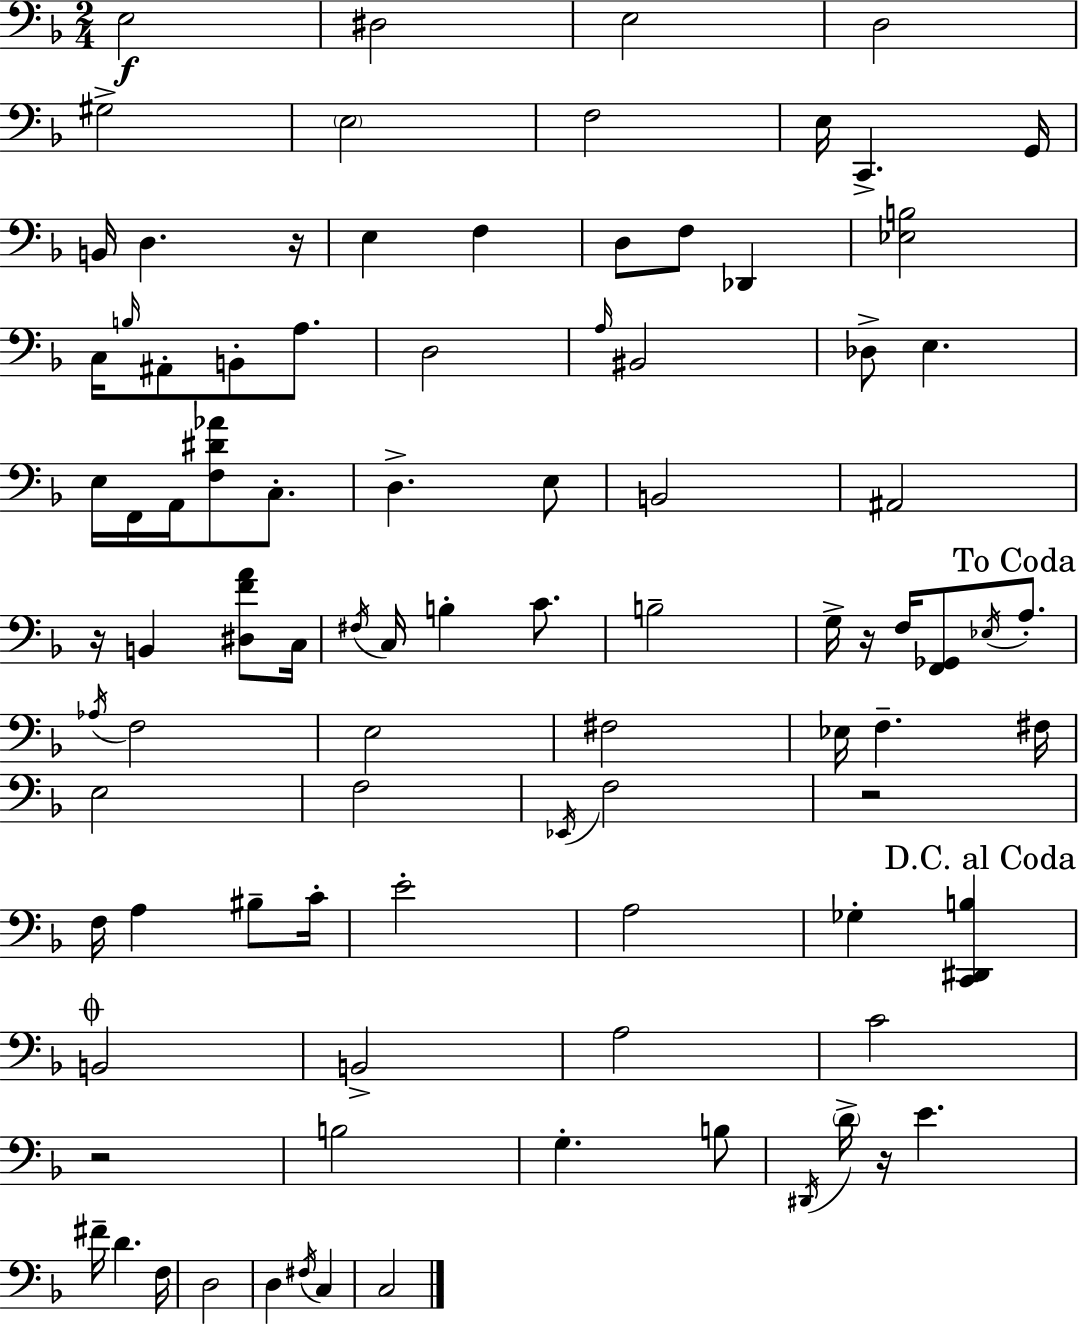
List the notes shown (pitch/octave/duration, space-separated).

E3/h D#3/h E3/h D3/h G#3/h E3/h F3/h E3/s C2/q. G2/s B2/s D3/q. R/s E3/q F3/q D3/e F3/e Db2/q [Eb3,B3]/h C3/s {B3/s} A#2/e B2/e A3/e. D3/h {A3/s} B#2/h Db3/e E3/q. E3/s F2/s A2/s [F3,D#4,Ab4]/e C3/e. D3/q. E3/e B2/h A#2/h R/s B2/q [D#3,F4,A4]/e C3/s {F#3/s} C3/s B3/q C4/e. B3/h G3/s R/s F3/s [F2,Gb2]/e {Eb3/s} A3/e. {Ab3/s} F3/h E3/h F#3/h Eb3/s F3/q. F#3/s E3/h F3/h {Eb2/s} F3/h R/h F3/s A3/q B#3/e C4/s E4/h A3/h Gb3/q [C2,D#2,B3]/q B2/h B2/h A3/h C4/h R/h B3/h G3/q. B3/e {D#2/s} D4/s R/s E4/q. F#4/s D4/q. F3/s D3/h D3/q {F#3/s} C3/q C3/h